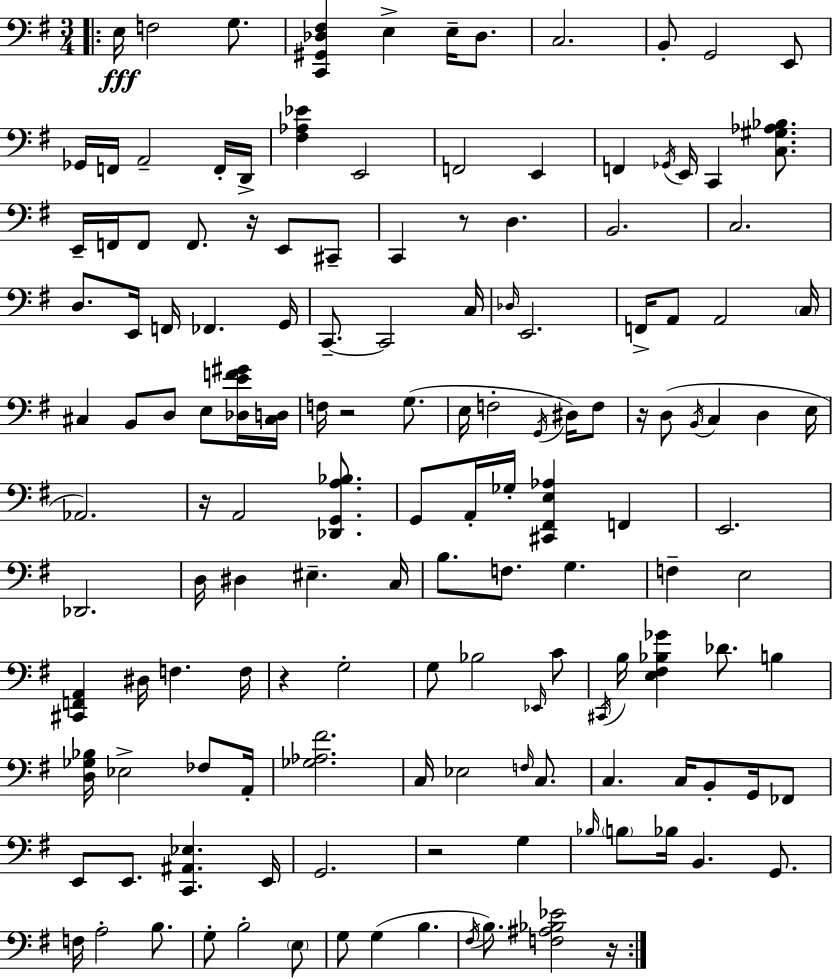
X:1
T:
M:3/4
L:1/8
K:Em clef=bass
|: !fff!E,/2 =F,4 G,3/2 | [C,,^G,,_D,F,]2 !accent!E,2 !tenuto!E,/2 _D,3/2 | C,6 | .B,, G,,4 E,, |
_G,,/2 =F,,/2 !tenuto!A,,4 .=F,,/2 !accent!D,,/2 | [F,_A,_E]2 =E,,4 | =F,,4 E,,2 | =F,,2 {/_G,,/2} E,,/2 C,,2 [C,^G,_A,_B,]3/2 |
!tenuto!E,,/2 =F,,/2 =F,, =F,,3/2 z/2 E,, !tenuto!^C,, | C,,2 z D,3 | B,,6 | C,6 |
D,3/2 E,,/2 =F,,/2 _F,,3 G,,/2 | !tenuto!C,,3/2- C,,4 C,/2 | {_D,/2} E,,6 | !accent!=F,,/2 A,, A,,4 C,/2 |
^C,2 B,, D, E, [_D,E=F^G]/2 [^C,=D,]/2 | =F,/2 z4 (G,3/2 | E,/2 .=F,4 {/G,,/2} ^D,/2) =F, | z/2 (D, {/B,,/2} C,2 D,2 E,/2 |
_A,,6) | z/2 A,,4 [_D,,G,,A,_B,]3/2 | G,, .A,,/2 ._G,/2 [^C,,F,,E,_A,]2 =F,,2 | E,,6 |
_D,,6 | D,/2 ^D,2 !tenuto!^E,3 C,/2 | B,3/2 =F,3/2 G,3 | !tenuto!=F,2 E,4 |
[^C,,=F,,A,,]2 ^D,/2 =F,3 =F,/2 | z2 .G,4 | G, _B,4 {_E,,/2} C | {/^C,,/2} B,/2 [E,F,_B,_G]2 _D3/2 =B,2 |
[D,_G,_B,]/2 !accent!_E,4 _F, .A,,/2 | [_G,_A,F]6 | C,/2 _E,4 {=F,/2} C,3/2 | C,3 C,/2 .B,, G,,/2 _F,, |
E,, E,,3/2 [C,,^A,,_E,]3 =E,,/2 | G,,6 | z4 G,2 | {_B,/2} =B, _B,/2 =B,,3 G,,3/2 |
=F,/2 .A,4 B,3/2 | .G, .B,4 E, | G, (G,2 B,3 | {/F,/2} B,3/2) [=F,^A,_B,_E]4 z/2 :|